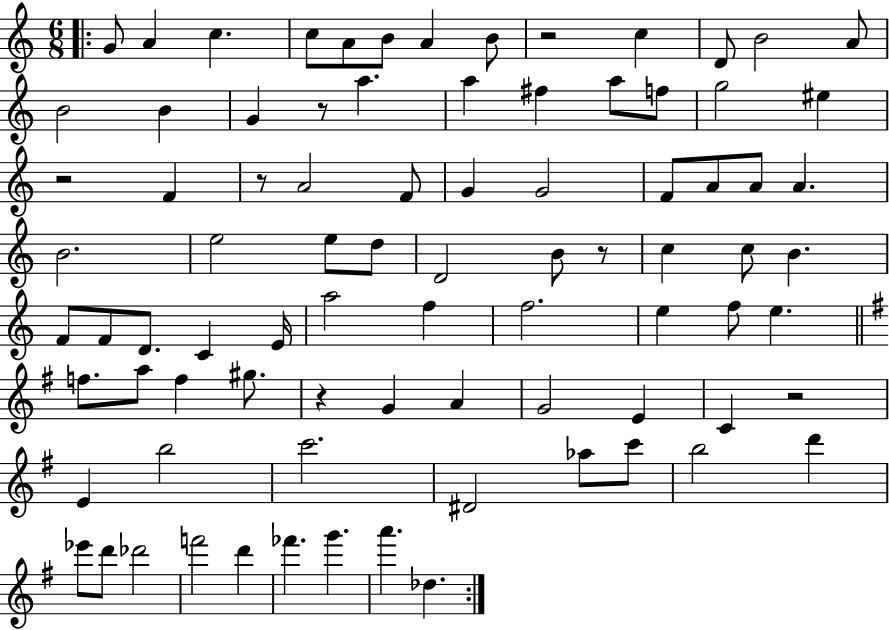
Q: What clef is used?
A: treble